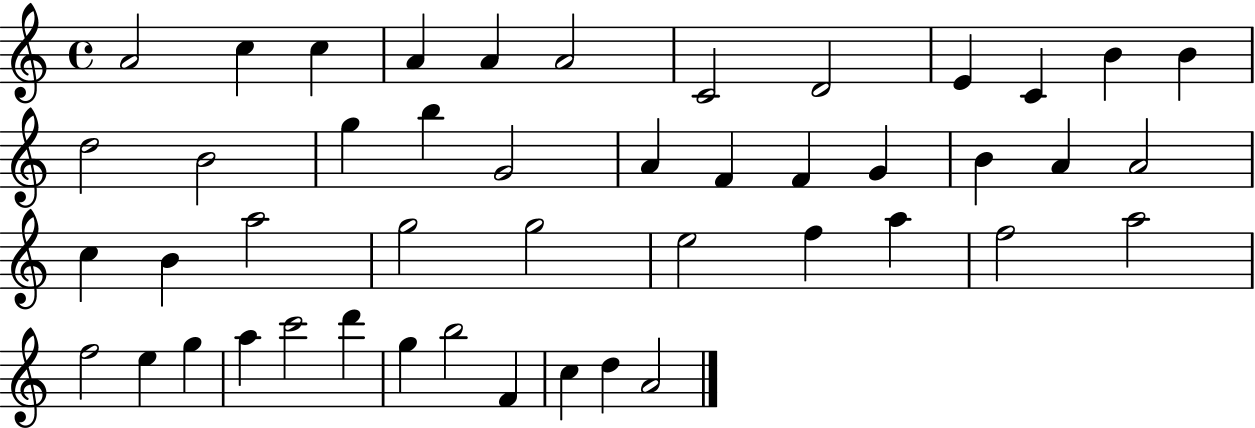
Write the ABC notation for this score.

X:1
T:
M:C
L:1/8
K:C
A4 c2 c2 | A2 A2 A4 | C4 D4 | E2 C2 B2 B2 |
d4 B4 | g2 b2 G4 | A2 F2 F2 G2 | B2 A2 A4 |
c2 B2 a4 | g4 g4 | e4 f2 a2 | f4 a4 |
f4 e2 g2 | a2 c'4 d'2 | g2 b4 F2 | c2 d2 A4 |]